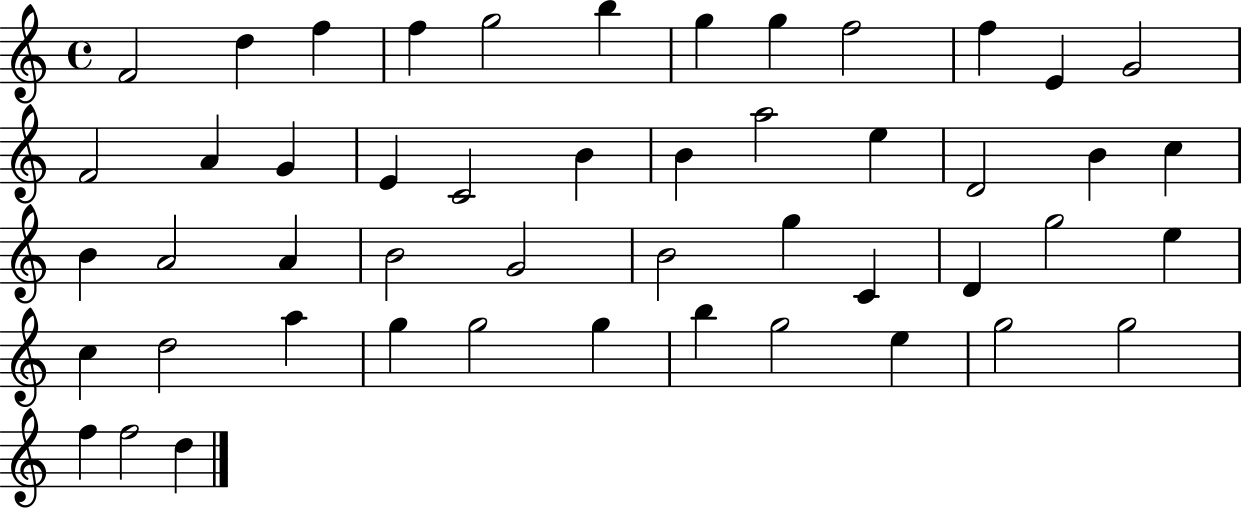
X:1
T:
M:C
L:1/8
K:C
F4 d2 f2 | f2 g4 b2 | g2 g2 f4 | f2 E2 G4 |
F4 A2 G2 | E2 C4 B2 | B2 a4 e2 | D4 B2 c2 |
B2 A4 A2 | B4 G4 | B4 g2 C2 | D2 g4 e2 |
c2 d4 a2 | g2 g4 g2 | b2 g4 e2 | g4 g4 |
f2 f4 d2 |]